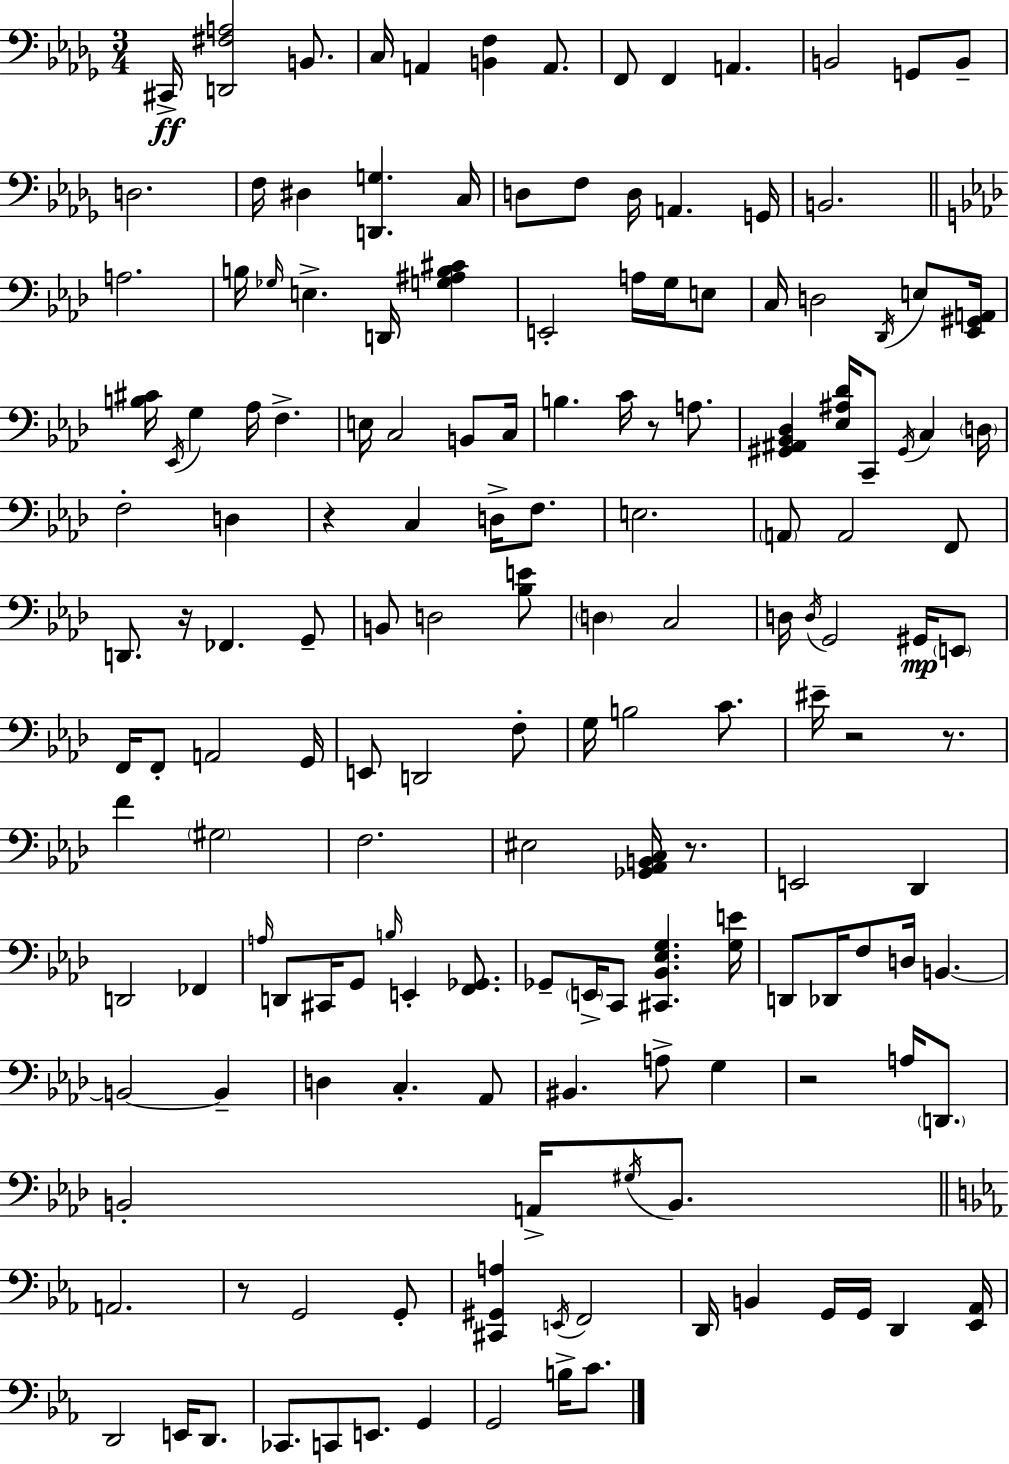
C#2/s [D2,F#3,A3]/h B2/e. C3/s A2/q [B2,F3]/q A2/e. F2/e F2/q A2/q. B2/h G2/e B2/e D3/h. F3/s D#3/q [D2,G3]/q. C3/s D3/e F3/e D3/s A2/q. G2/s B2/h. A3/h. B3/s {Gb3/s} E3/q. D2/s [G3,A#3,B3,C#4]/q E2/h A3/s G3/s E3/e C3/s D3/h {Db2/s} E3/e [Eb2,G#2,A2]/s [B3,C#4]/s {Eb2/s} G3/q Ab3/s F3/q. E3/s C3/h B2/e C3/s B3/q. C4/s R/e A3/e. [G#2,A#2,Bb2,Db3]/q [Eb3,A#3,Db4]/s C2/e {G#2/s} C3/q D3/s F3/h D3/q R/q C3/q D3/s F3/e. E3/h. A2/e A2/h F2/e D2/e. R/s Fb2/q. G2/e B2/e D3/h [Bb3,E4]/e D3/q C3/h D3/s {D3/s} G2/h G#2/s E2/e F2/s F2/e A2/h G2/s E2/e D2/h F3/e G3/s B3/h C4/e. E#4/s R/h R/e. F4/q G#3/h F3/h. E#3/h [Gb2,Ab2,B2,C3]/s R/e. E2/h Db2/q D2/h Fb2/q {A3/s} D2/e C#2/s G2/e {B3/s} E2/q [F2,Gb2]/e. Gb2/e E2/s C2/e [C#2,Bb2,Eb3,G3]/q. [G3,E4]/s D2/e Db2/s F3/e D3/s B2/q. B2/h B2/q D3/q C3/q. Ab2/e B#2/q. A3/e G3/q R/h A3/s D2/e. B2/h A2/s {G#3/s} B2/e. A2/h. R/e G2/h G2/e [C#2,G#2,A3]/q {E2/s} F2/h D2/s B2/q G2/s G2/s D2/q [Eb2,Ab2]/s D2/h E2/s D2/e. Cb2/e. C2/e E2/e. G2/q G2/h B3/s C4/e.